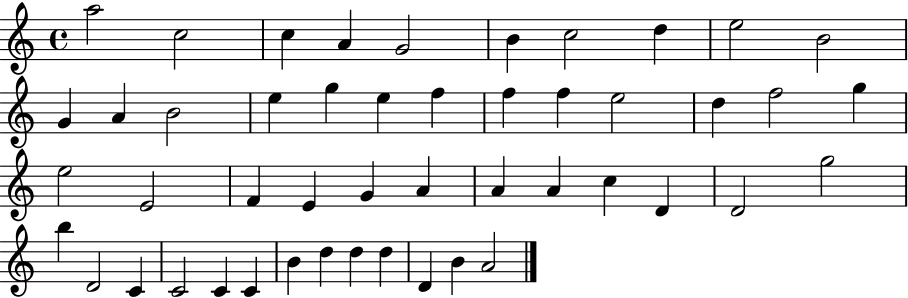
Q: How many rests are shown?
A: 0